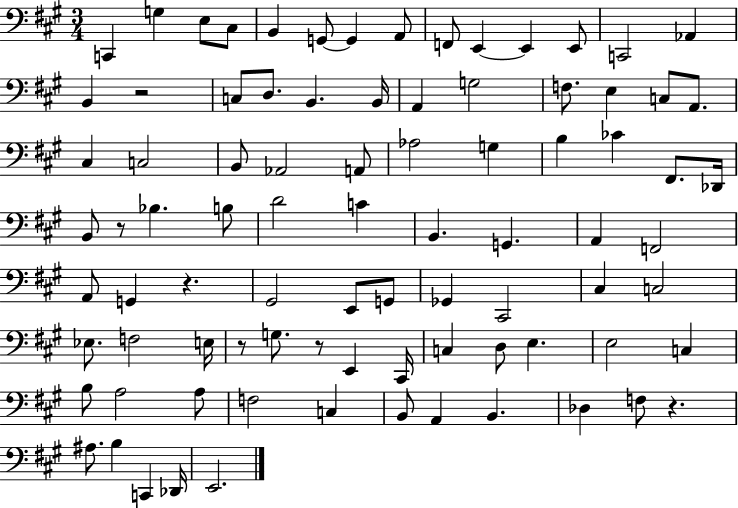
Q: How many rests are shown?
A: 6